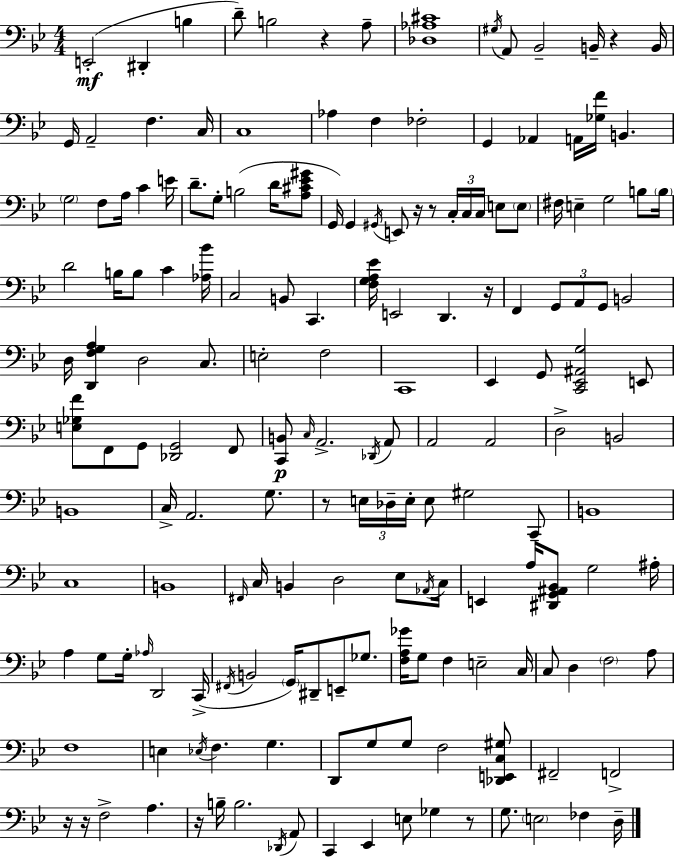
{
  \clef bass
  \numericTimeSignature
  \time 4/4
  \key g \minor
  e,2-.(\mf dis,4-. b4 | d'8--) b2 r4 a8-- | <des aes cis'>1 | \acciaccatura { gis16 } a,8 bes,2-- b,16-- r4 b,16 | \break g,16 a,2-- f4. c16 | c1 | aes4 f4 fes2-. | g,4 aes,4 a,16 <ges f'>16 b,4. | \break \parenthesize g2 f8 a16 c'4 e'16 | d'8.-- g8-. b2( d'16 <a cis' ees' gis'>8 | g,16) g,4 \acciaccatura { gis,16 } e,8 r16 r8 \tuplet 3/2 { c16-. c16 c16 } e8 \parenthesize e8 | fis16 e4-- g2 b8 \parenthesize b16 | \break d'2 b16 b8 c'4 <aes bes'>16 | c2 b,8 c,4. | <f g a ees'>16 e,2 d,4. r16 | f,4 \tuplet 3/2 { g,8 a,8 g,8 } b,2 | \break d16 <d, f g a>4 d2 c8. | e2-. f2 | c,1 | ees,4 g,8 <c, ees, ais, g>2 e,8 | \break <e ges f'>8 f,8 g,8 <des, g,>2 f,8 | <c, b,>8\p \grace { c16 } a,2.-> \acciaccatura { des,16 } a,8 | a,2 a,2 | d2-> b,2 | \break b,1 | c16-> a,2. g8. | r8 \tuplet 3/2 { e16 des16-- e16-. } e8 gis2 c,8-- | b,1 | \break c1 | b,1 | \grace { fis,16 } c16 b,4 d2 ees8 \acciaccatura { aes,16 } c16 | e,4 a16 <dis, g, ais, bes,>8 g2 ais16-. | \break a4 g8 g16-. \grace { aes16 } d,2 c,16->( | \acciaccatura { fis,16 } b,2 \parenthesize g,16) dis,8-- e,8-- ges8. | <f a ges'>16 g8 f4 e2-- c16 | c8 d4 \parenthesize f2 a8 | \break f1 | e4 \acciaccatura { ees16 } f4. g4. | d,8 g8 g8 f2 <des, e, c gis>8 | fis,2-- f,2-> | \break r16 r16 f2-> a4. | r16 b16-- b2. \acciaccatura { des,16 } a,8 | c,4 ees,4 e8 ges4 r8 | g8. \parenthesize e2 fes4 d16-- | \break \bar "|."
}